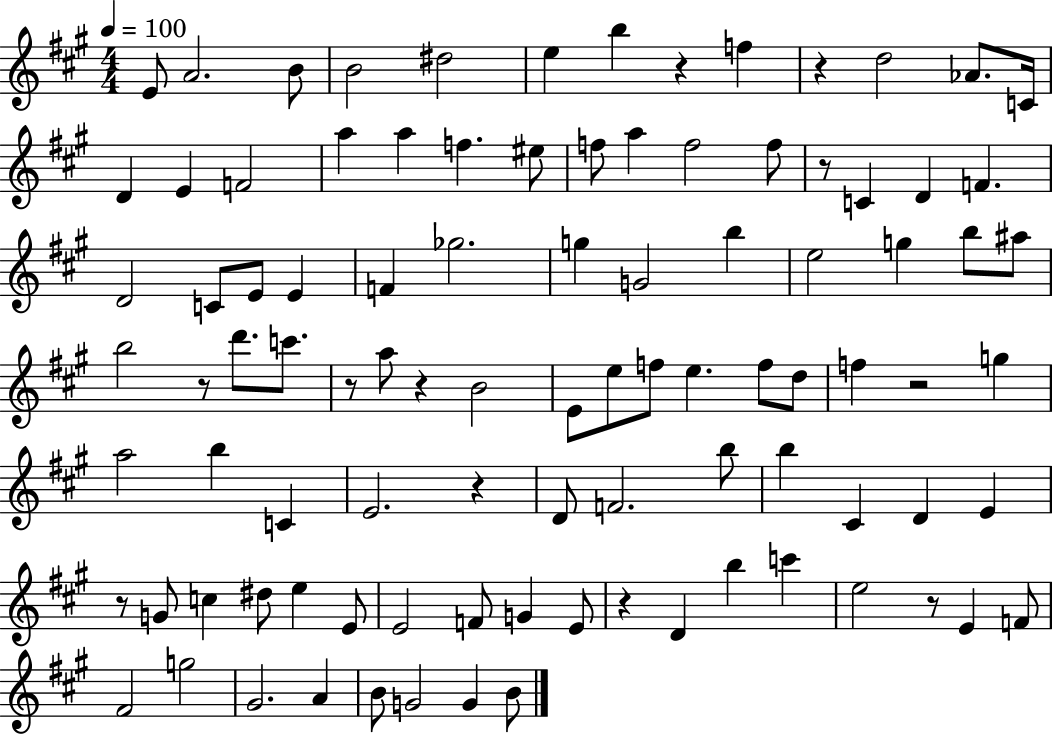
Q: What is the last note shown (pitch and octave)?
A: B4